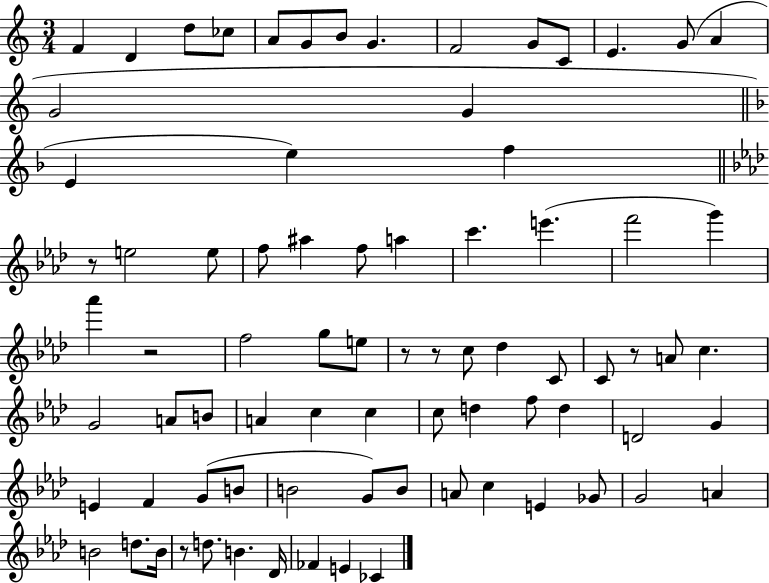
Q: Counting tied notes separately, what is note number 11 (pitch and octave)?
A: C4